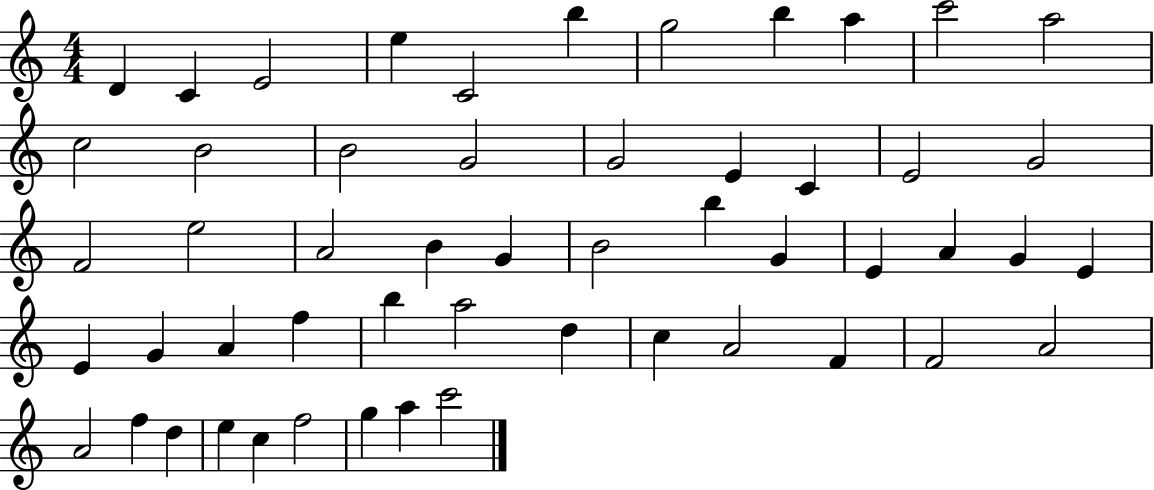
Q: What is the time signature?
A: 4/4